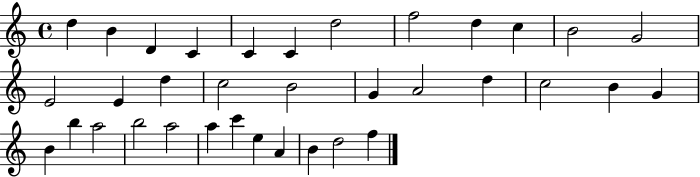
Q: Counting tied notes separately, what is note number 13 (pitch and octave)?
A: E4